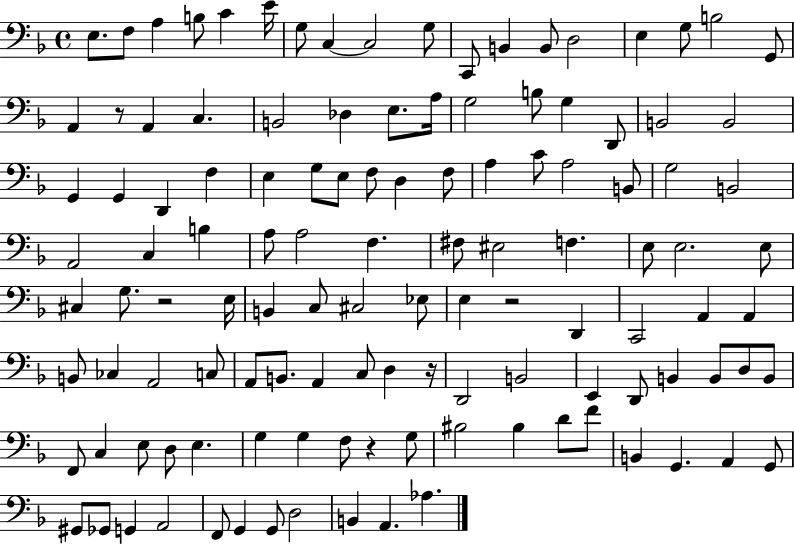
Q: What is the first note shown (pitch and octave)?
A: E3